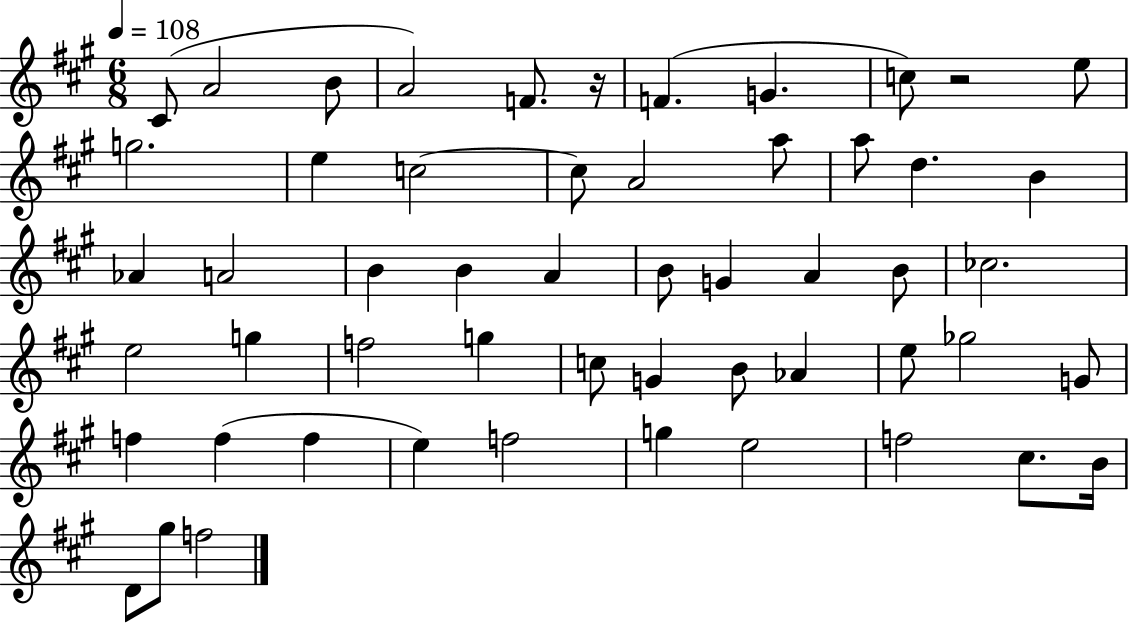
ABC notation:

X:1
T:
M:6/8
L:1/8
Q:1/4=108
K:A
(C A4 B | A4) =F3/2 z/2 | (=F3 =G3 | =c) z4 e |
=g6 | e2 =c4- | =c A4 a | a d3 B2 |
_A2 =A4 | B2 B2 A2 | B =G2 A2 B | _c6 |
e4 =g2 | =f4 =g2 | =c =G2 B _A2 | e _g4 =G |
=f2 (=f2 =f2 | e2) =f4 | =g2 e4 | =f4 c3/2 B/2 |
D g =f4 |]